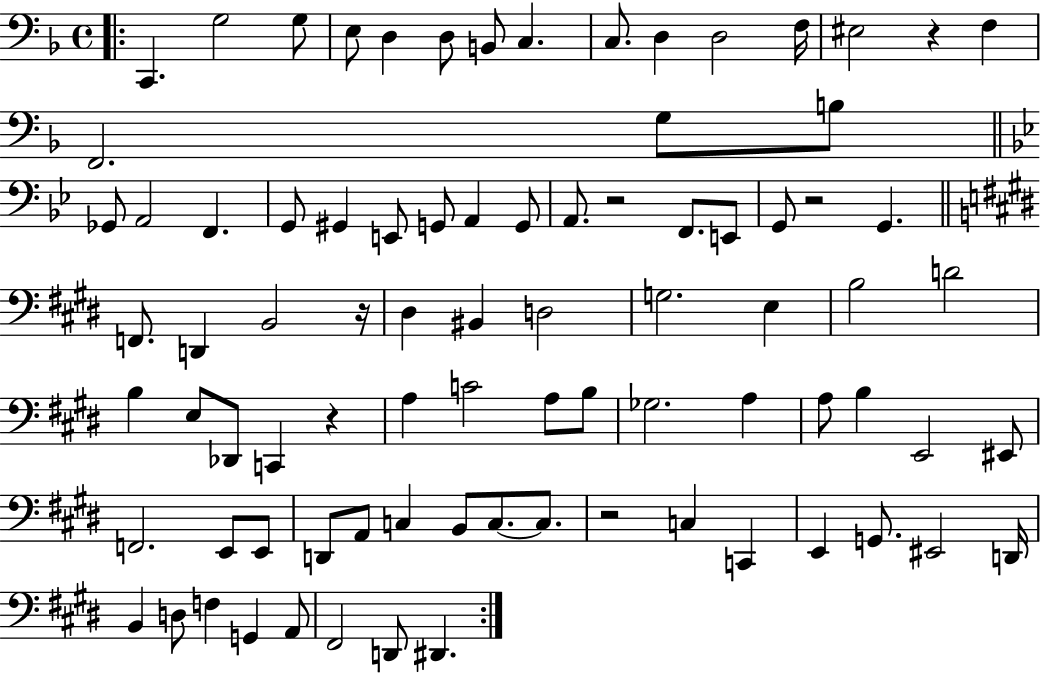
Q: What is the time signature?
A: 4/4